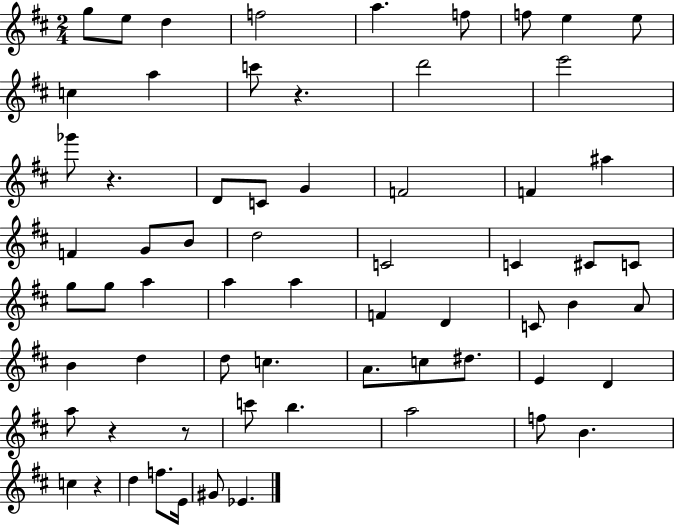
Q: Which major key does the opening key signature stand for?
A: D major